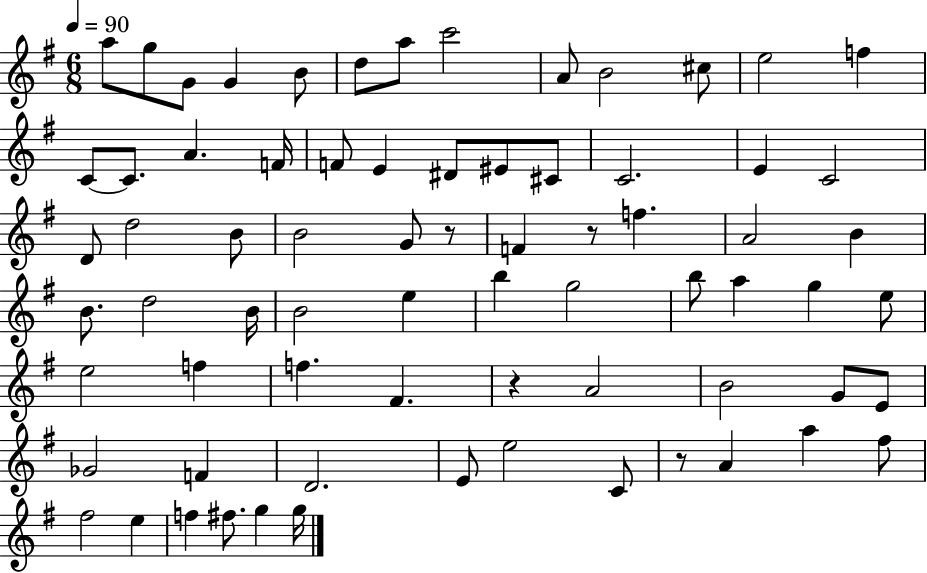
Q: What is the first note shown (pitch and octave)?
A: A5